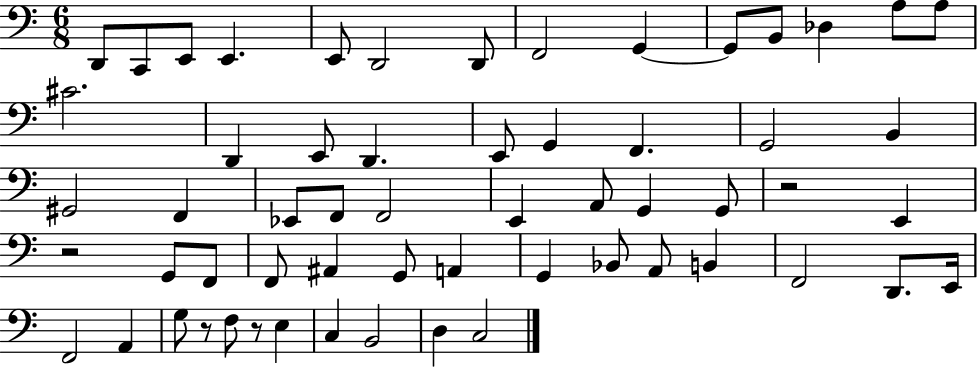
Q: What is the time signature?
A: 6/8